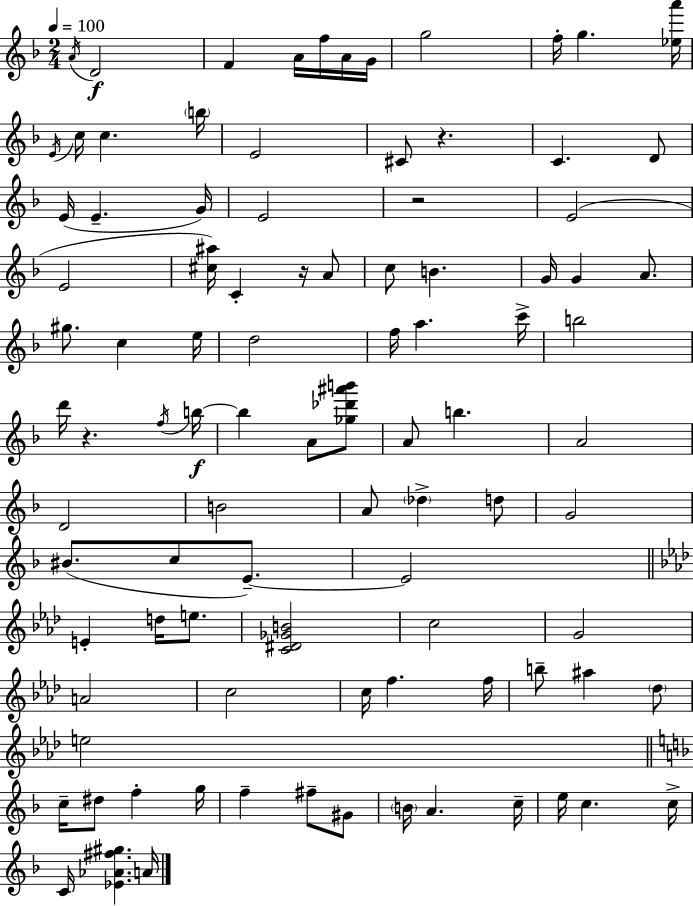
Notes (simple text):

{A4/s} D4/h F4/q A4/s F5/s A4/s G4/s G5/h F5/s G5/q. [Eb5,A6]/s {E4/s} C5/s C5/q. B5/s E4/h C#4/e R/q. C4/q. D4/e E4/s E4/q. G4/s E4/h R/h E4/h E4/h [C#5,A#5]/s C4/q R/s A4/e C5/e B4/q. G4/s G4/q A4/e. G#5/e. C5/q E5/s D5/h F5/s A5/q. C6/s B5/h D6/s R/q. {F5/s} B5/s B5/q A4/e [Gb5,Db6,A#6,B6]/e A4/e B5/q. A4/h D4/h B4/h A4/e Db5/q D5/e G4/h B#4/e. C5/e E4/e. E4/h E4/q D5/s E5/e. [C4,D#4,Gb4,B4]/h C5/h G4/h A4/h C5/h C5/s F5/q. F5/s B5/e A#5/q Db5/e E5/h C5/s D#5/e F5/q G5/s F5/q F#5/e G#4/e B4/s A4/q. C5/s E5/s C5/q. C5/s C4/s [Eb4,Ab4,F#5,G#5]/q. A4/s